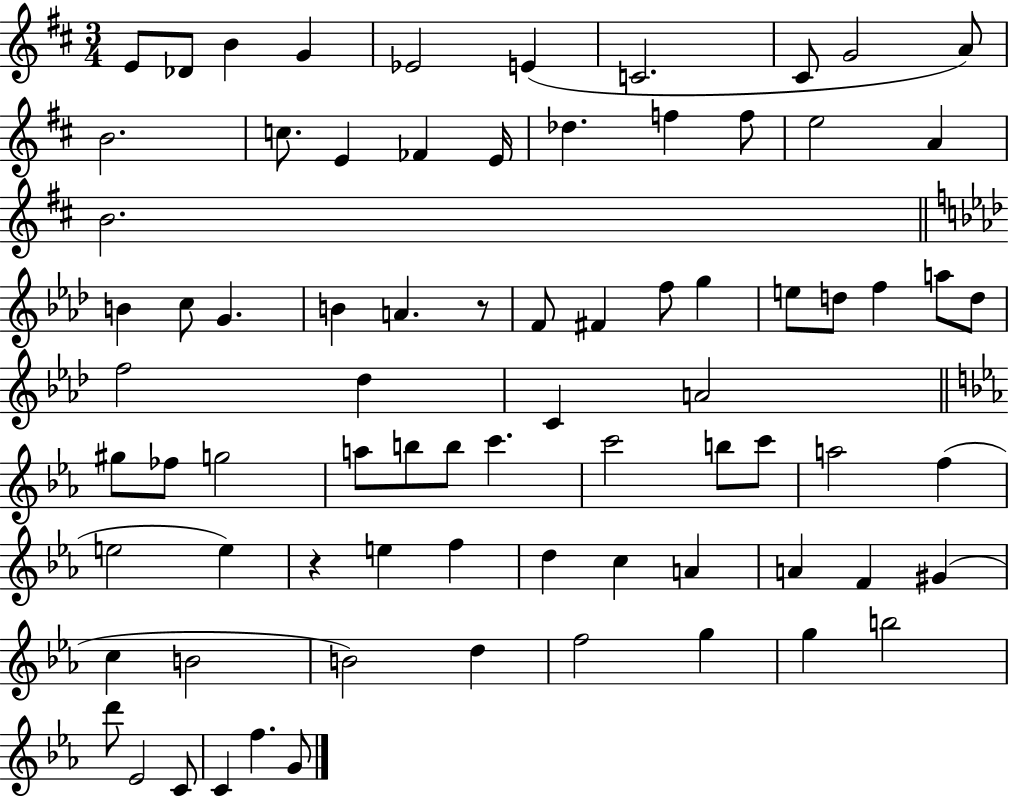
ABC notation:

X:1
T:
M:3/4
L:1/8
K:D
E _D B2 G2 | _E4 (=E2 | =C6 | C G4 A) |
B6 | =c3/2 E2 _F2 E/2 | _d3 =f2 =f | e4 A2 |
B6 ||
K:Ab
=B2 c G3 | =B2 =A3 z | F ^F2 =f g2 | =e =d f2 =a =d |
f4 d2 | C2 =A4 ||
K:Eb
^g _f =g4 | =a =b =b c'3 | c'4 =b c' | =a4 (f2 |
=e4 =e2) | z2 =e2 f2 | d2 c2 =A2 | =A2 F2 (^G2 |
c2 =B4 | =B4) d2 | f4 g2 | g2 =b4 |
d' E4 C | C2 f3 G |]